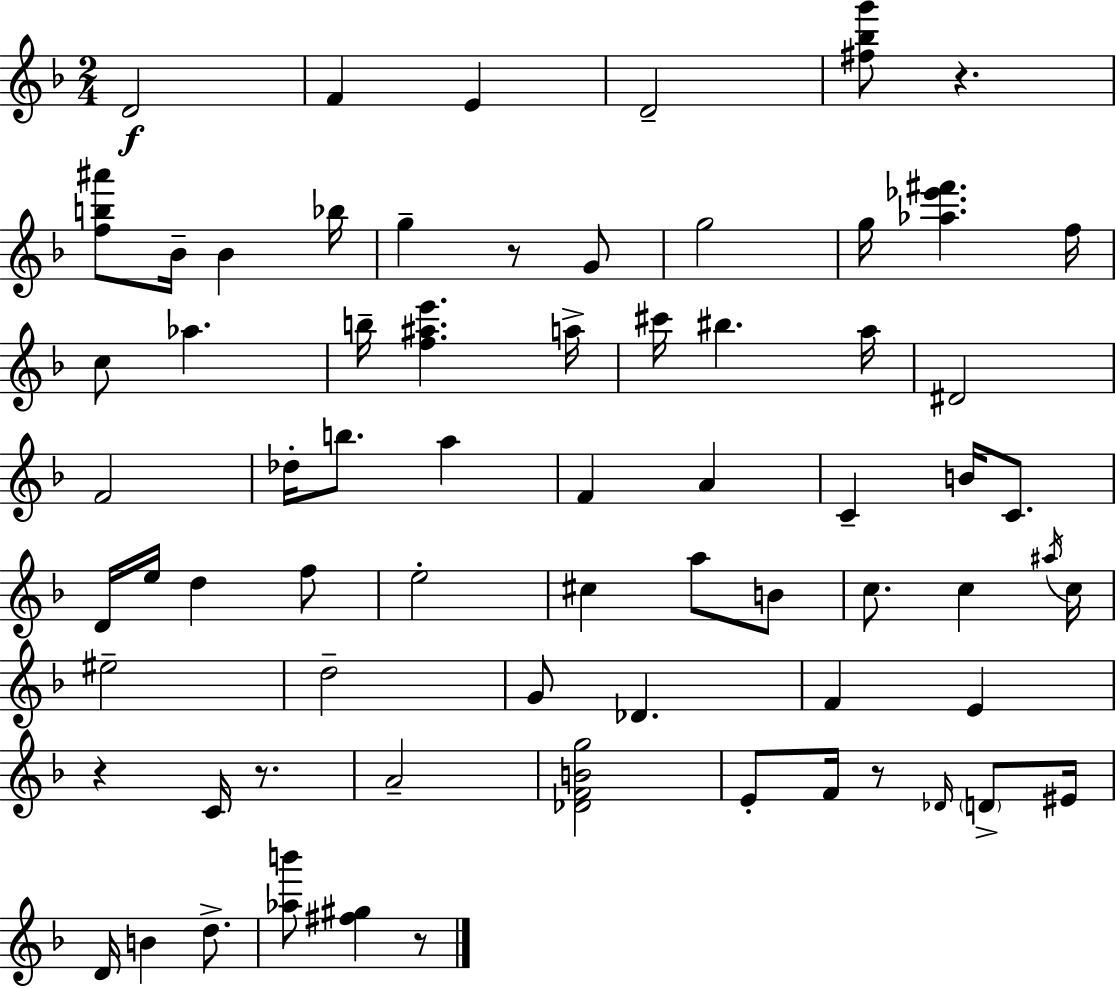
{
  \clef treble
  \numericTimeSignature
  \time 2/4
  \key f \major
  d'2\f | f'4 e'4 | d'2-- | <fis'' bes'' g'''>8 r4. | \break <f'' b'' ais'''>8 bes'16-- bes'4 bes''16 | g''4-- r8 g'8 | g''2 | g''16 <aes'' ees''' fis'''>4. f''16 | \break c''8 aes''4. | b''16-- <f'' ais'' e'''>4. a''16-> | cis'''16 bis''4. a''16 | dis'2 | \break f'2 | des''16-. b''8. a''4 | f'4 a'4 | c'4-- b'16 c'8. | \break d'16 e''16 d''4 f''8 | e''2-. | cis''4 a''8 b'8 | c''8. c''4 \acciaccatura { ais''16 } c''16 | \break eis''2-- | d''2-- | g'8 des'4. | f'4 e'4 | \break r4 c'16 r8. | a'2-- | <des' f' b' g''>2 | e'8-. f'16 r8 \grace { des'16 } \parenthesize d'8-> eis'16 | \break d'16 b'4 d''8.-> | <aes'' b'''>8 <fis'' gis''>4 r8 | \bar "|."
}